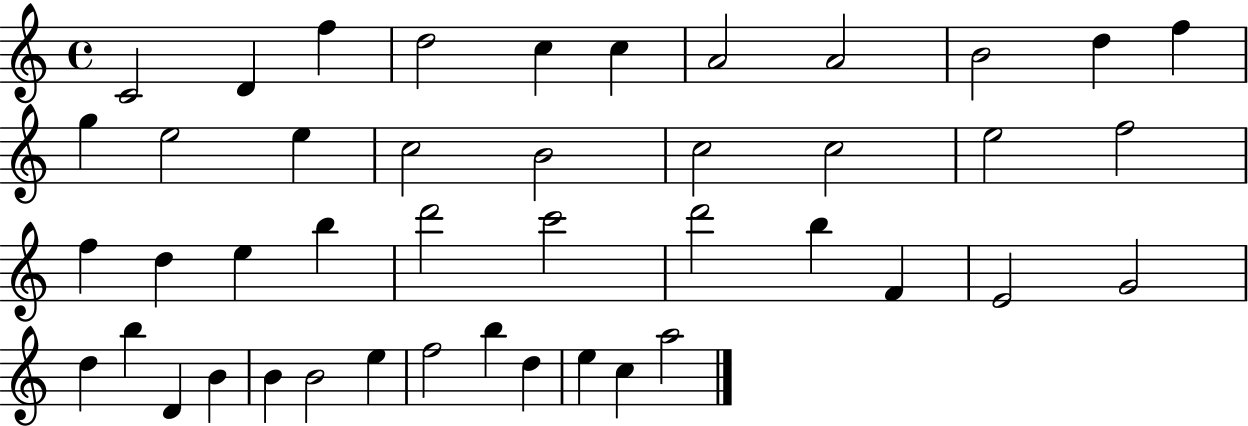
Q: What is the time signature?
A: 4/4